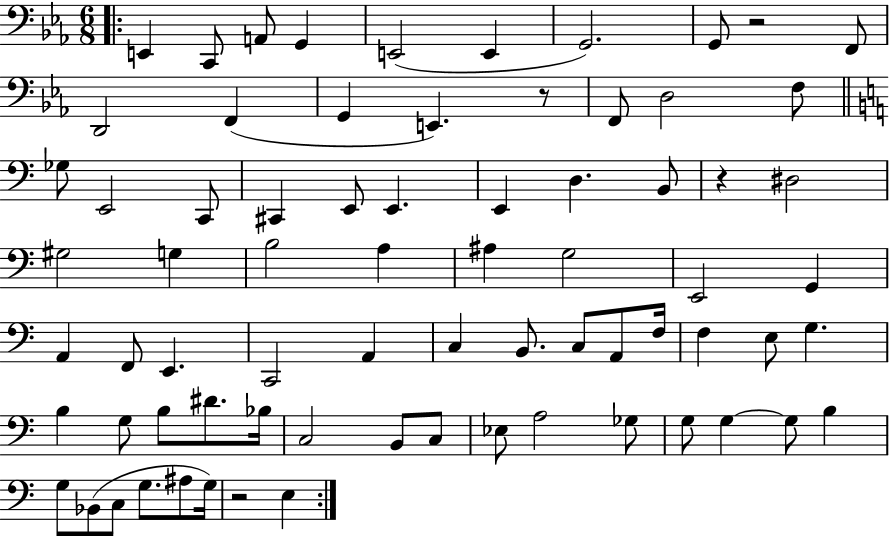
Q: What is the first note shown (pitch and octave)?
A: E2